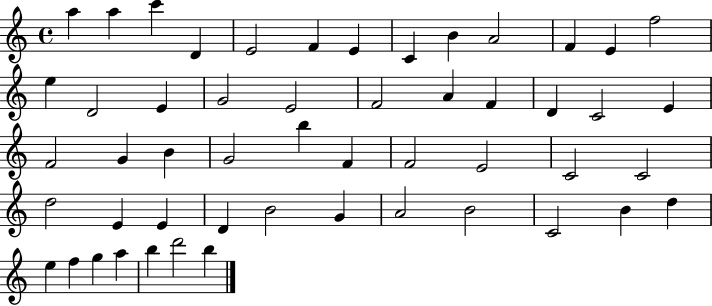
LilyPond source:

{
  \clef treble
  \time 4/4
  \defaultTimeSignature
  \key c \major
  a''4 a''4 c'''4 d'4 | e'2 f'4 e'4 | c'4 b'4 a'2 | f'4 e'4 f''2 | \break e''4 d'2 e'4 | g'2 e'2 | f'2 a'4 f'4 | d'4 c'2 e'4 | \break f'2 g'4 b'4 | g'2 b''4 f'4 | f'2 e'2 | c'2 c'2 | \break d''2 e'4 e'4 | d'4 b'2 g'4 | a'2 b'2 | c'2 b'4 d''4 | \break e''4 f''4 g''4 a''4 | b''4 d'''2 b''4 | \bar "|."
}